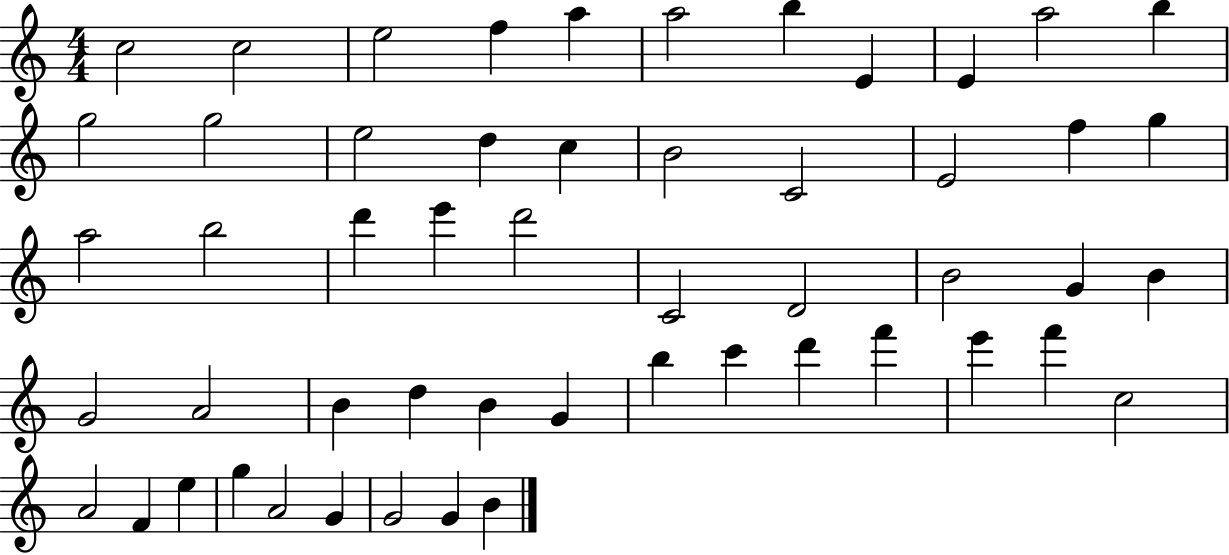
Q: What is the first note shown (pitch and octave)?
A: C5